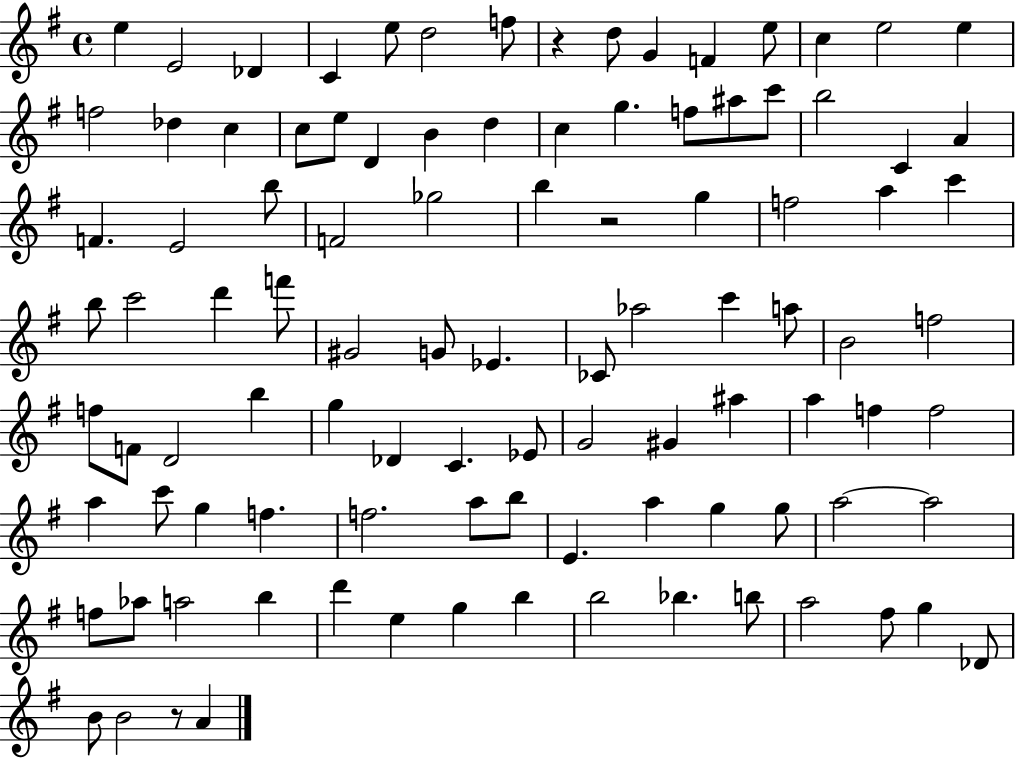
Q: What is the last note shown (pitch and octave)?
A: A4